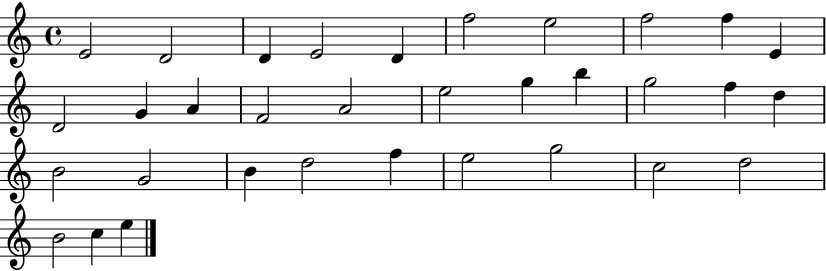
E4/h D4/h D4/q E4/h D4/q F5/h E5/h F5/h F5/q E4/q D4/h G4/q A4/q F4/h A4/h E5/h G5/q B5/q G5/h F5/q D5/q B4/h G4/h B4/q D5/h F5/q E5/h G5/h C5/h D5/h B4/h C5/q E5/q